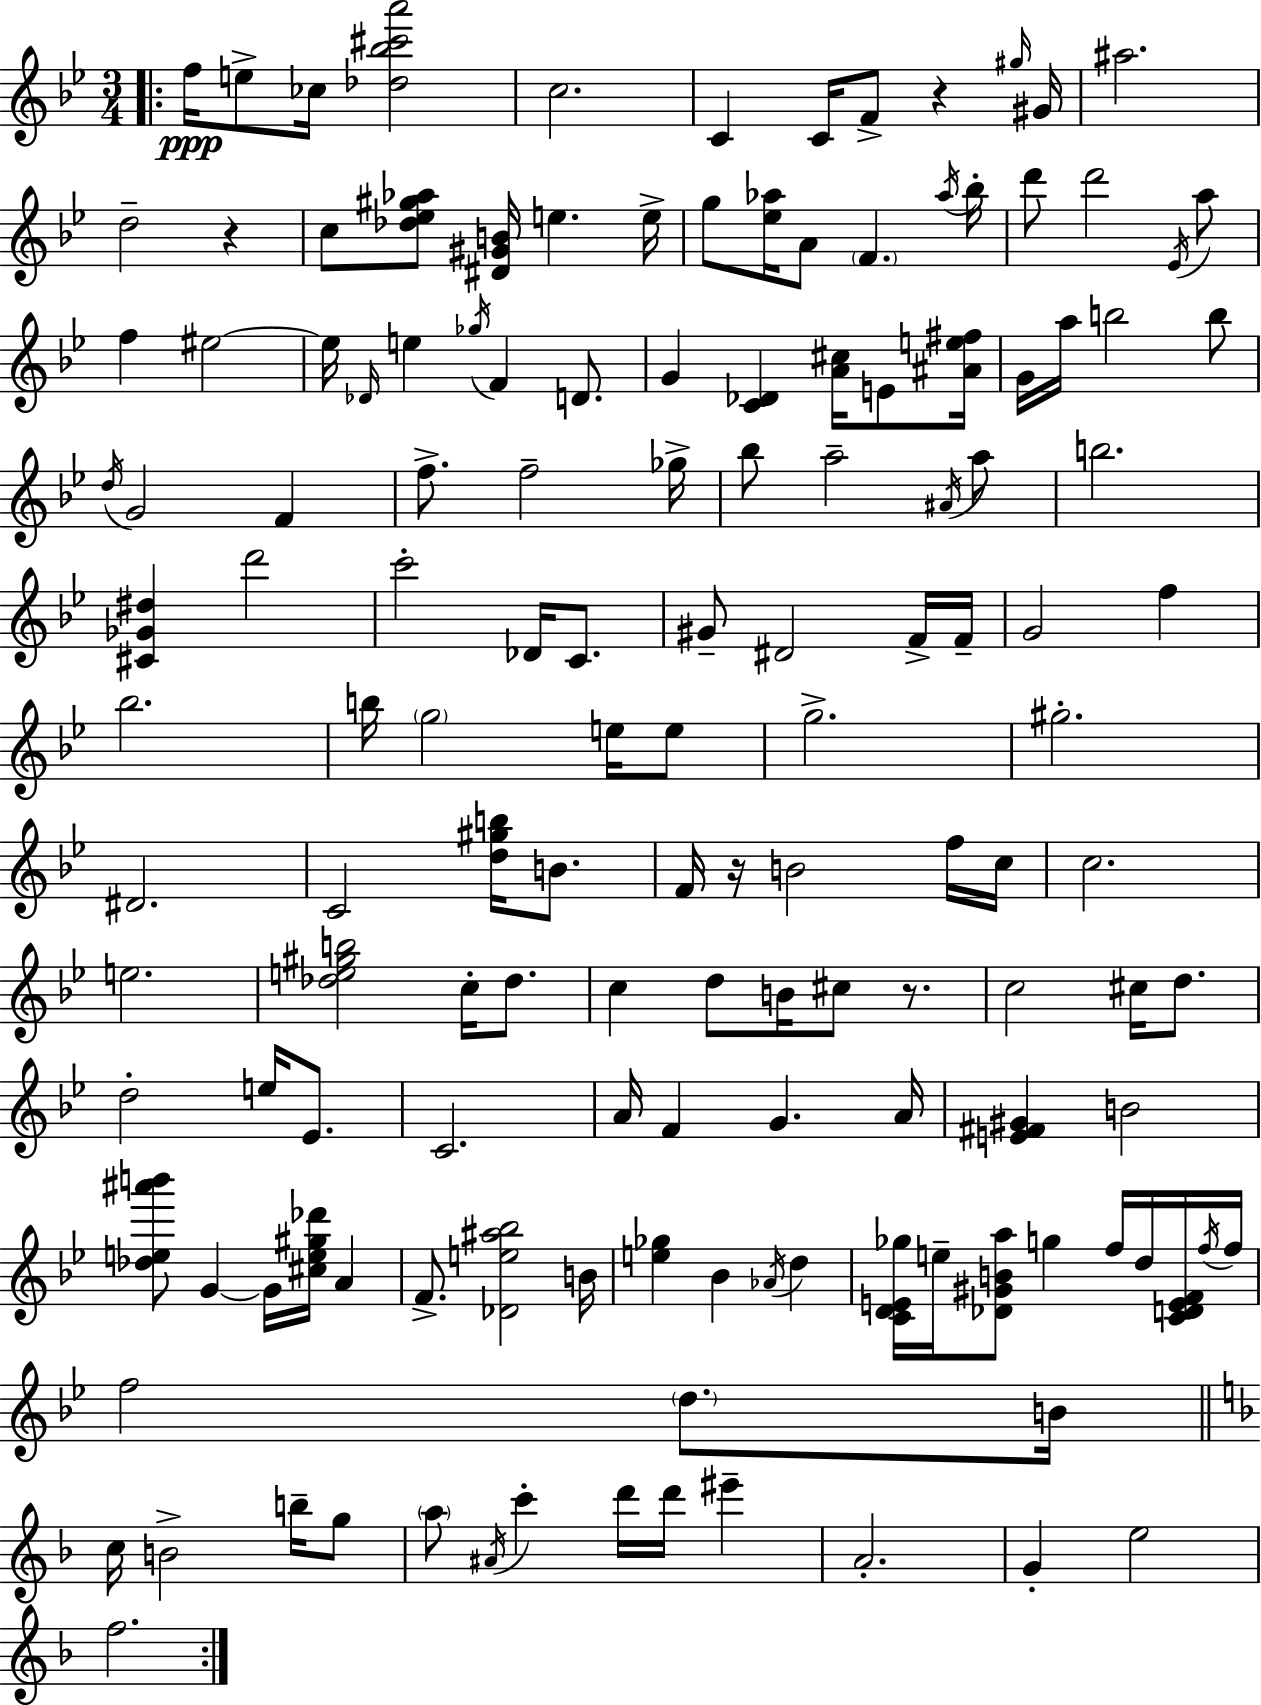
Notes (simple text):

F5/s E5/e Cb5/s [Db5,Bb5,C#6,A6]/h C5/h. C4/q C4/s F4/e R/q {G#5/s} G#4/s A#5/h. D5/h R/q C5/e [Db5,Eb5,G#5,Ab5]/e [D#4,G#4,B4]/s E5/q. E5/s G5/e [Eb5,Ab5]/s A4/e F4/q. {Ab5/s} Bb5/s D6/e D6/h {Eb4/s} A5/e F5/q E#5/h E#5/s {Db4/s} E5/q {Gb5/s} F4/q D4/e. G4/q [C4,Db4]/q [A4,C#5]/s E4/e [A#4,E5,F#5]/s G4/s A5/s B5/h B5/e {D5/s} G4/h F4/q F5/e. F5/h Gb5/s Bb5/e A5/h {A#4/s} A5/e B5/h. [C#4,Gb4,D#5]/q D6/h C6/h Db4/s C4/e. G#4/e D#4/h F4/s F4/s G4/h F5/q Bb5/h. B5/s G5/h E5/s E5/e G5/h. G#5/h. D#4/h. C4/h [D5,G#5,B5]/s B4/e. F4/s R/s B4/h F5/s C5/s C5/h. E5/h. [Db5,E5,G#5,B5]/h C5/s Db5/e. C5/q D5/e B4/s C#5/e R/e. C5/h C#5/s D5/e. D5/h E5/s Eb4/e. C4/h. A4/s F4/q G4/q. A4/s [E4,F#4,G#4]/q B4/h [Db5,E5,A#6,B6]/e G4/q G4/s [C#5,E5,G#5,Db6]/s A4/q F4/e. [Db4,E5,A#5,Bb5]/h B4/s [E5,Gb5]/q Bb4/q {Ab4/s} D5/q [C4,D4,E4,Gb5]/s E5/s [Db4,G#4,B4,A5]/e G5/q F5/s D5/s [C4,D4,E4,F4]/s {F5/s} F5/s F5/h D5/e. B4/s C5/s B4/h B5/s G5/e A5/e {A#4/s} C6/q D6/s D6/s E#6/q A4/h. G4/q E5/h F5/h.